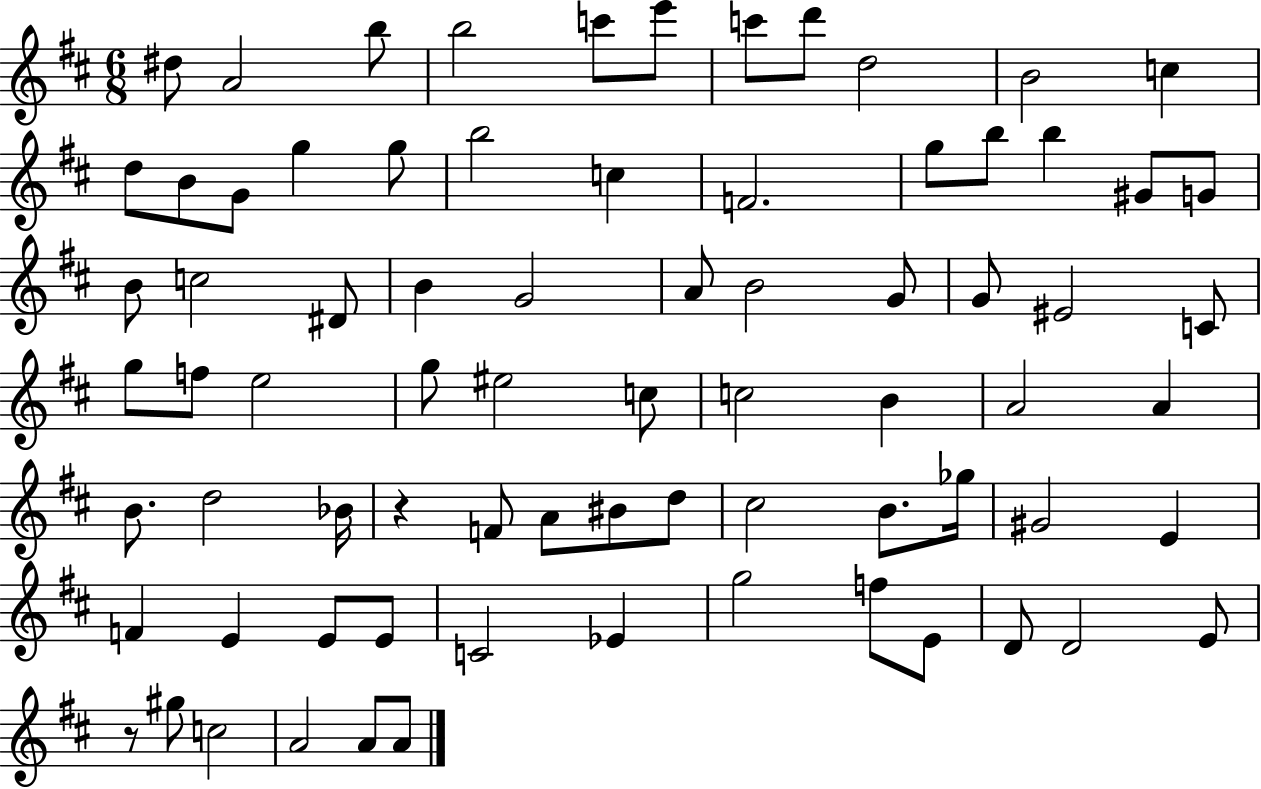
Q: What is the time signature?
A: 6/8